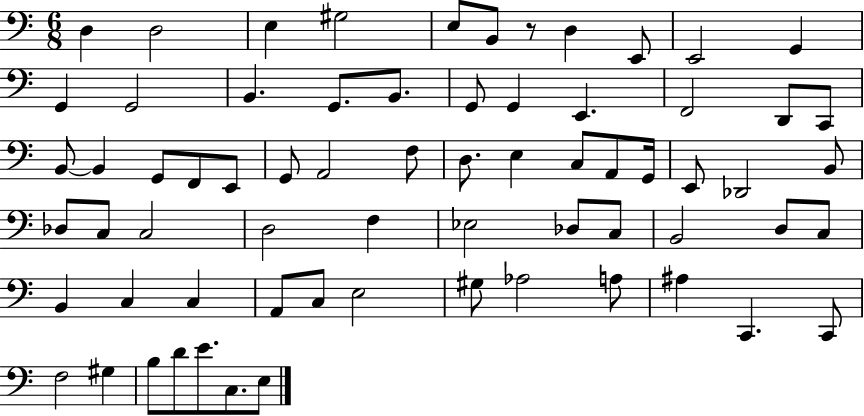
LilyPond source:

{
  \clef bass
  \numericTimeSignature
  \time 6/8
  \key c \major
  d4 d2 | e4 gis2 | e8 b,8 r8 d4 e,8 | e,2 g,4 | \break g,4 g,2 | b,4. g,8. b,8. | g,8 g,4 e,4. | f,2 d,8 c,8 | \break b,8~ b,4 g,8 f,8 e,8 | g,8 a,2 f8 | d8. e4 c8 a,8 g,16 | e,8 des,2 b,8 | \break des8 c8 c2 | d2 f4 | ees2 des8 c8 | b,2 d8 c8 | \break b,4 c4 c4 | a,8 c8 e2 | gis8 aes2 a8 | ais4 c,4. c,8 | \break f2 gis4 | b8 d'8 e'8. c8. e8 | \bar "|."
}